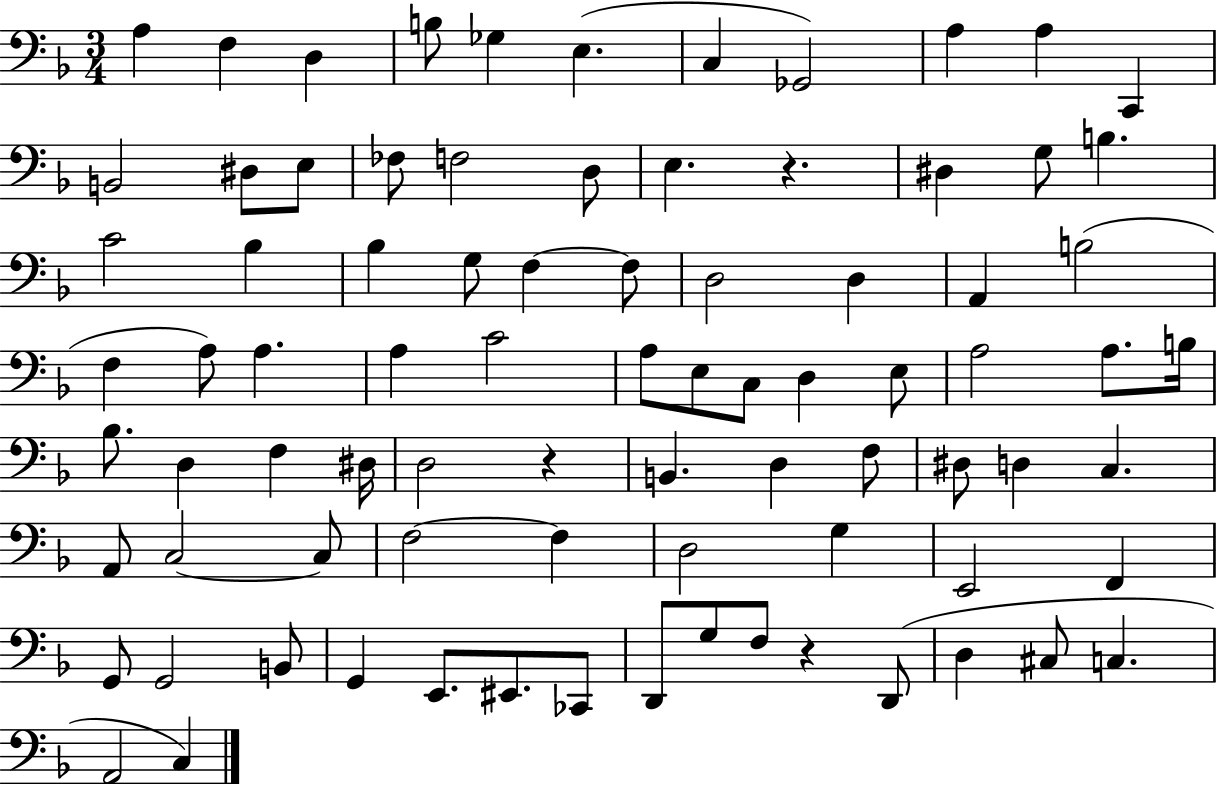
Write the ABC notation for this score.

X:1
T:
M:3/4
L:1/8
K:F clef=bass
A,2 F,2 D,2 | =B, _G,2 (E,3 | C,2 _G,,4) | A,2 A,2 C,,2 |
=B,,4 ^D, E, | _F, =F,4 D, | E,3 z3 | ^D,2 G, =B,3 |
C4 B,2 | B,2 G, F,2- F, | D,4 D,2 | A,,2 (=B,4 |
F,2 A,) A,3 | A,2 C4 | A, E, C, D,2 E, | A,4 A,3/2 =B,/2 |
B,3/2 D,2 F,2 ^D,/2 | D,4 z2 | =B,,3 D,2 F, | ^D, =D,2 C,3 |
A,, C,4- C, | F,4- F,2 | D,4 G,2 | E,,4 F,,2 |
G,, G,,4 =B,, | G,,2 E,,3/2 ^E,,3/2 _C,, | D,, G, F, z2 (D,, | D,2 ^C, =C,3 |
A,,4 C,2) |]